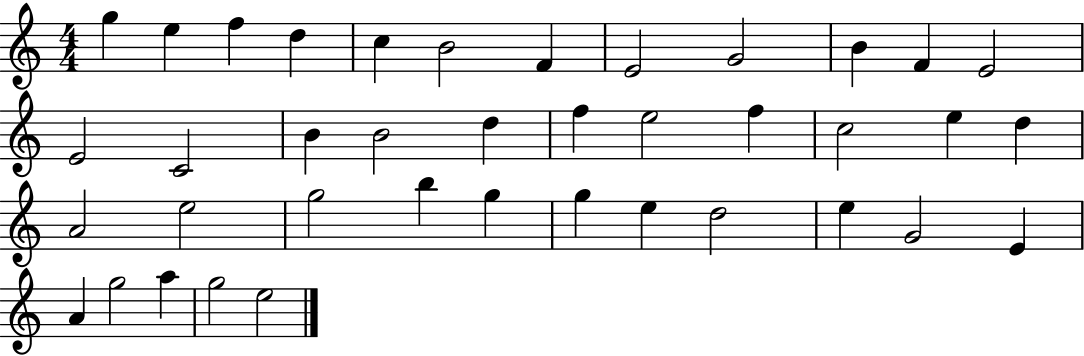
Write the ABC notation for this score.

X:1
T:
M:4/4
L:1/8
K:C
g2 e2 f2 d2 | c2 B4 F2 | E4 G4 | B2 F2 E4 |
E4 C4 | B2 B4 d2 | f2 e4 f2 | c4 e2 d2 |
A4 e4 | g4 b2 g2 | g2 e2 d4 | e2 G4 E2 |
A2 g4 a2 | g4 e4 |]